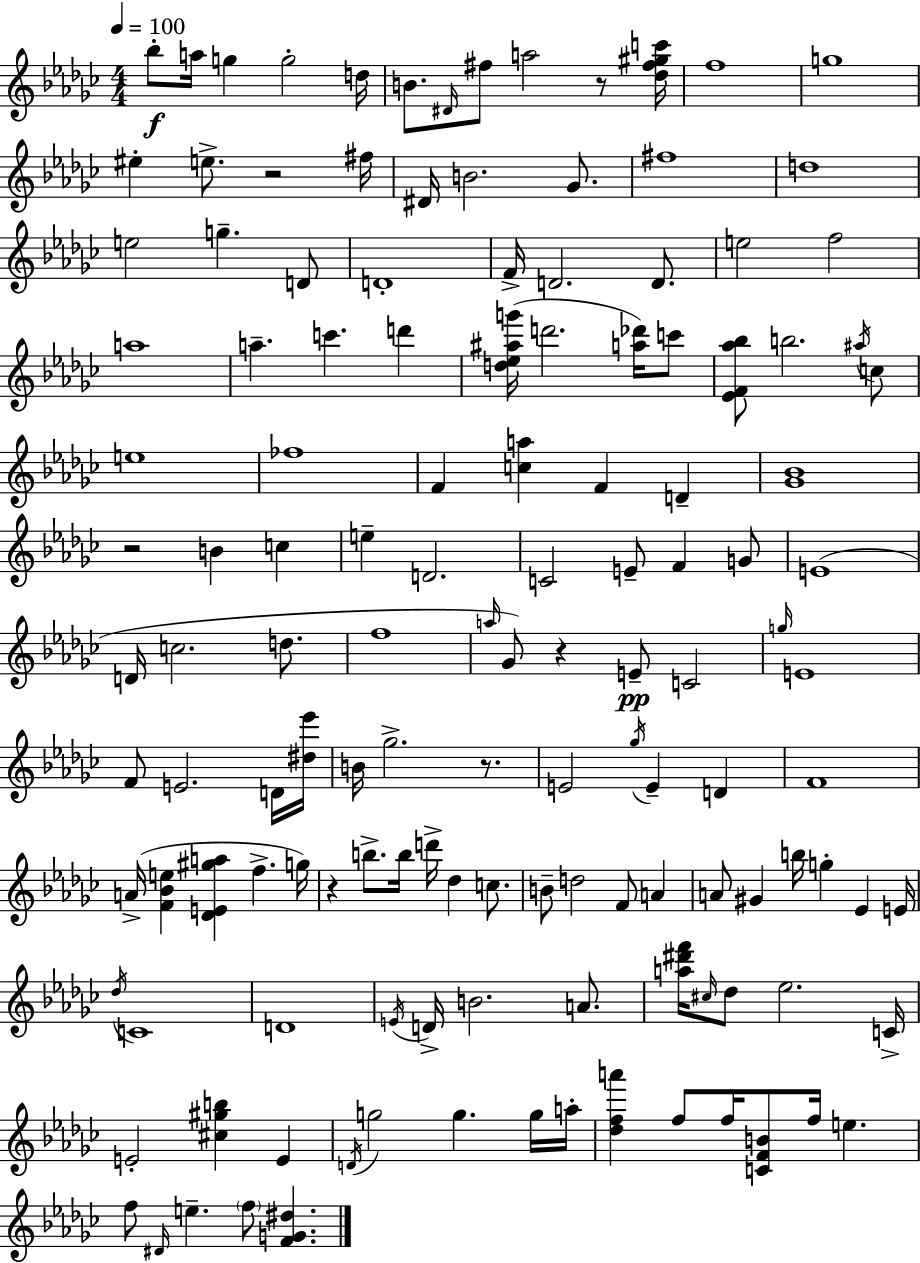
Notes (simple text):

Bb5/e A5/s G5/q G5/h D5/s B4/e. {D#4/s} F#5/e A5/h R/e [Db5,F#5,G#5,C6]/s F5/w G5/w E#5/q E5/e. R/h F#5/s D#4/s B4/h. Gb4/e. F#5/w D5/w E5/h G5/q. D4/e D4/w F4/s D4/h. D4/e. E5/h F5/h A5/w A5/q. C6/q. D6/q [D5,Eb5,A#5,G6]/s D6/h. [A5,Db6]/s C6/e [Eb4,F4,Ab5,Bb5]/e B5/h. {A#5/s} C5/e E5/w Fb5/w F4/q [C5,A5]/q F4/q D4/q [Gb4,Bb4]/w R/h B4/q C5/q E5/q D4/h. C4/h E4/e F4/q G4/e E4/w D4/s C5/h. D5/e. F5/w {A5/s} Gb4/e R/q E4/e C4/h {G5/s} E4/w F4/e E4/h. D4/s [D#5,Eb6]/s B4/s Gb5/h. R/e. E4/h {Gb5/s} E4/q D4/q F4/w A4/s [F4,Bb4,E5]/q [Db4,E4,G#5,A5]/q F5/q. G5/s R/q B5/e. B5/s D6/s Db5/q C5/e. B4/e D5/h F4/e A4/q A4/e G#4/q B5/s G5/q Eb4/q E4/s {Db5/s} C4/w D4/w {E4/s} D4/s B4/h. A4/e. [A5,D#6,F6]/s {C#5/s} Db5/e Eb5/h. C4/s E4/h [C#5,G#5,B5]/q E4/q {D4/s} G5/h G5/q. G5/s A5/s [Db5,F5,A6]/q F5/e F5/s [C4,F4,B4]/e F5/s E5/q. F5/e {D#4/s} E5/q. F5/e [F4,G4,D#5]/q.